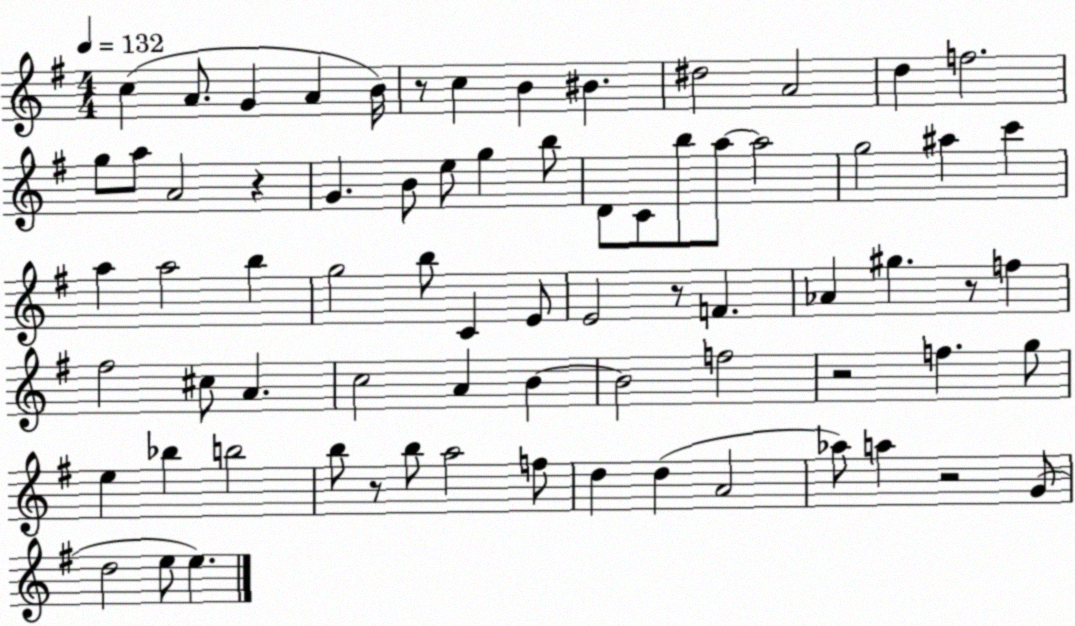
X:1
T:
M:4/4
L:1/8
Q:1/4=132
K:G
(c2 A3/2 G2 A2 B/2) | z c2 B2 ^B3 | ^d4 A4 | d2 =f6 |
g a A4 z2 | G3 B e g2 b | D C b a- a4 | g4 ^a2 c'2 |
a2 a4 b2 | g4 b C2 E | E4 z =F3 | _A2 ^g3 z =f2 |
f4 ^c A3 | c4 A2 B2- | B4 =f4 | z4 =f3 g |
e2 _b2 =b4 | b z b a4 =f | d2 (d2 A4 | _a) =a2 z4 (G |
d4 e e3) |]